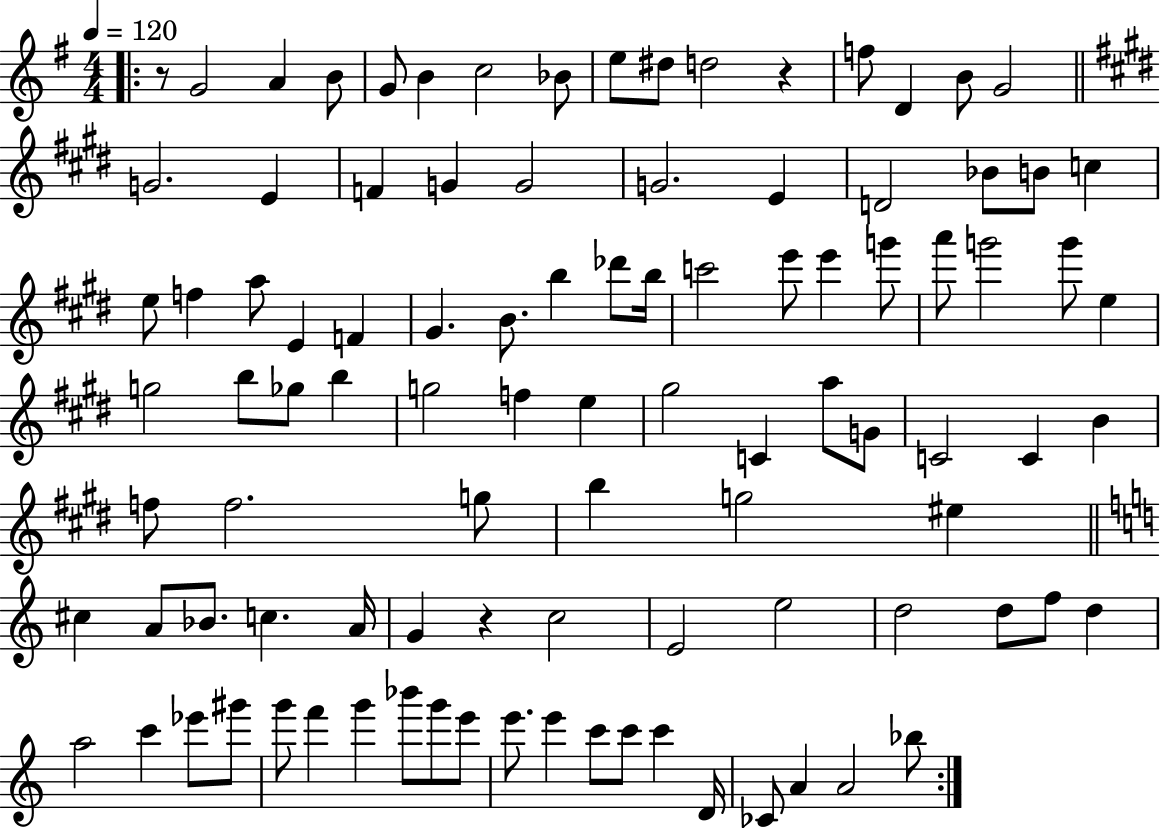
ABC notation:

X:1
T:
M:4/4
L:1/8
Q:1/4=120
K:G
|: z G4 A2 B | G B2 c4 _B | e ^d =d4 z2 | =f D2 B G4 ||
K:E
=G6 E2 | =F2 =G2 =G4 | =G6 E2 | =D4 _B =B =c2 |
e =f2 a E2 =F2 | G3 B3/2 b2 _d' b/2 | =c'4 e' e'2 =g' | a' =g'4 =g' e2 |
=g4 b _g b2 | =g4 =f2 e2 | g4 =C2 a =G | =C4 =C2 B2 |
=f =f6 =g | b2 =g4 ^e2 ||
K:Am
^c2 A _B3/2 =c3 A/2 | G2 z2 c4 | E4 e4 | d4 d f d2 |
a4 c'2 _e' ^g' | g' f'2 g'2 _b' g' e' | e'3/2 e'2 c' c' c'2 D/2 | _C A2 A4 _b :|